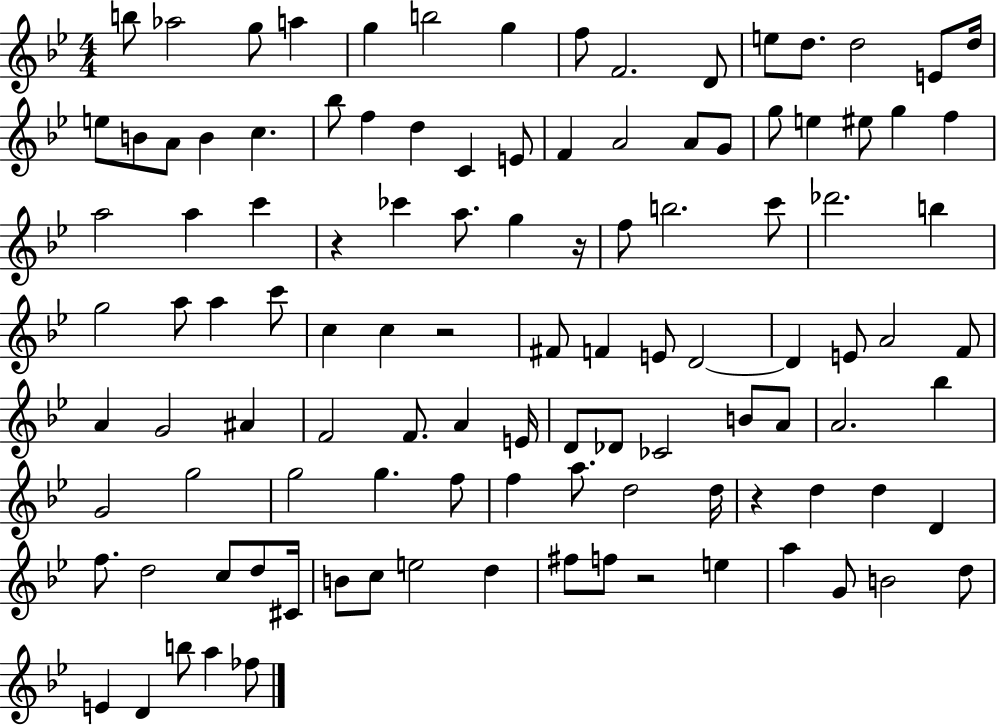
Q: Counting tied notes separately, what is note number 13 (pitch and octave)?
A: D5